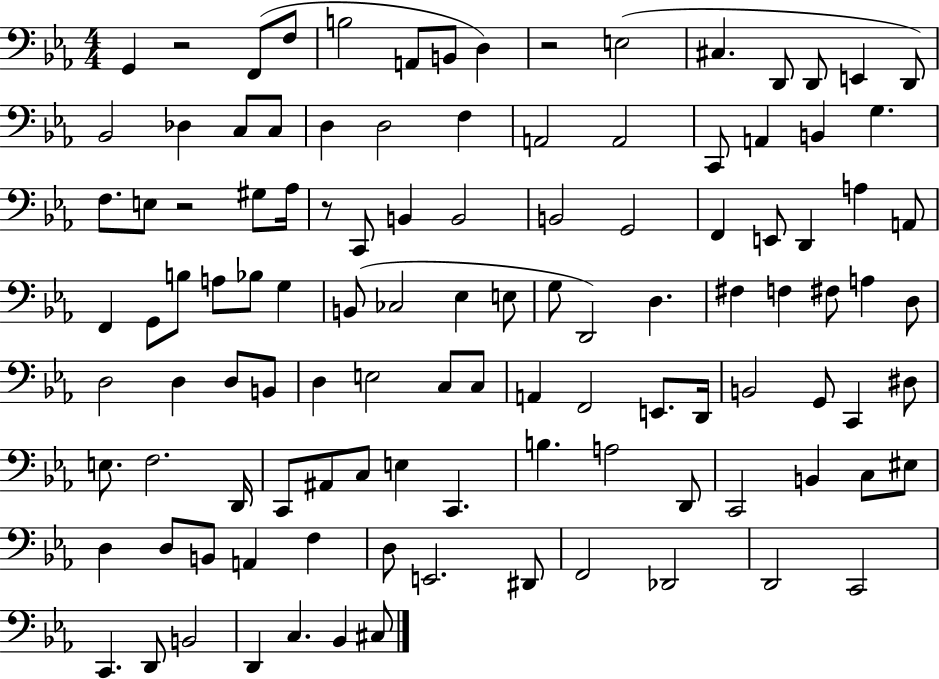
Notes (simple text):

G2/q R/h F2/e F3/e B3/h A2/e B2/e D3/q R/h E3/h C#3/q. D2/e D2/e E2/q D2/e Bb2/h Db3/q C3/e C3/e D3/q D3/h F3/q A2/h A2/h C2/e A2/q B2/q G3/q. F3/e. E3/e R/h G#3/e Ab3/s R/e C2/e B2/q B2/h B2/h G2/h F2/q E2/e D2/q A3/q A2/e F2/q G2/e B3/e A3/e Bb3/e G3/q B2/e Cb3/h Eb3/q E3/e G3/e D2/h D3/q. F#3/q F3/q F#3/e A3/q D3/e D3/h D3/q D3/e B2/e D3/q E3/h C3/e C3/e A2/q F2/h E2/e. D2/s B2/h G2/e C2/q D#3/e E3/e. F3/h. D2/s C2/e A#2/e C3/e E3/q C2/q. B3/q. A3/h D2/e C2/h B2/q C3/e E#3/e D3/q D3/e B2/e A2/q F3/q D3/e E2/h. D#2/e F2/h Db2/h D2/h C2/h C2/q. D2/e B2/h D2/q C3/q. Bb2/q C#3/e